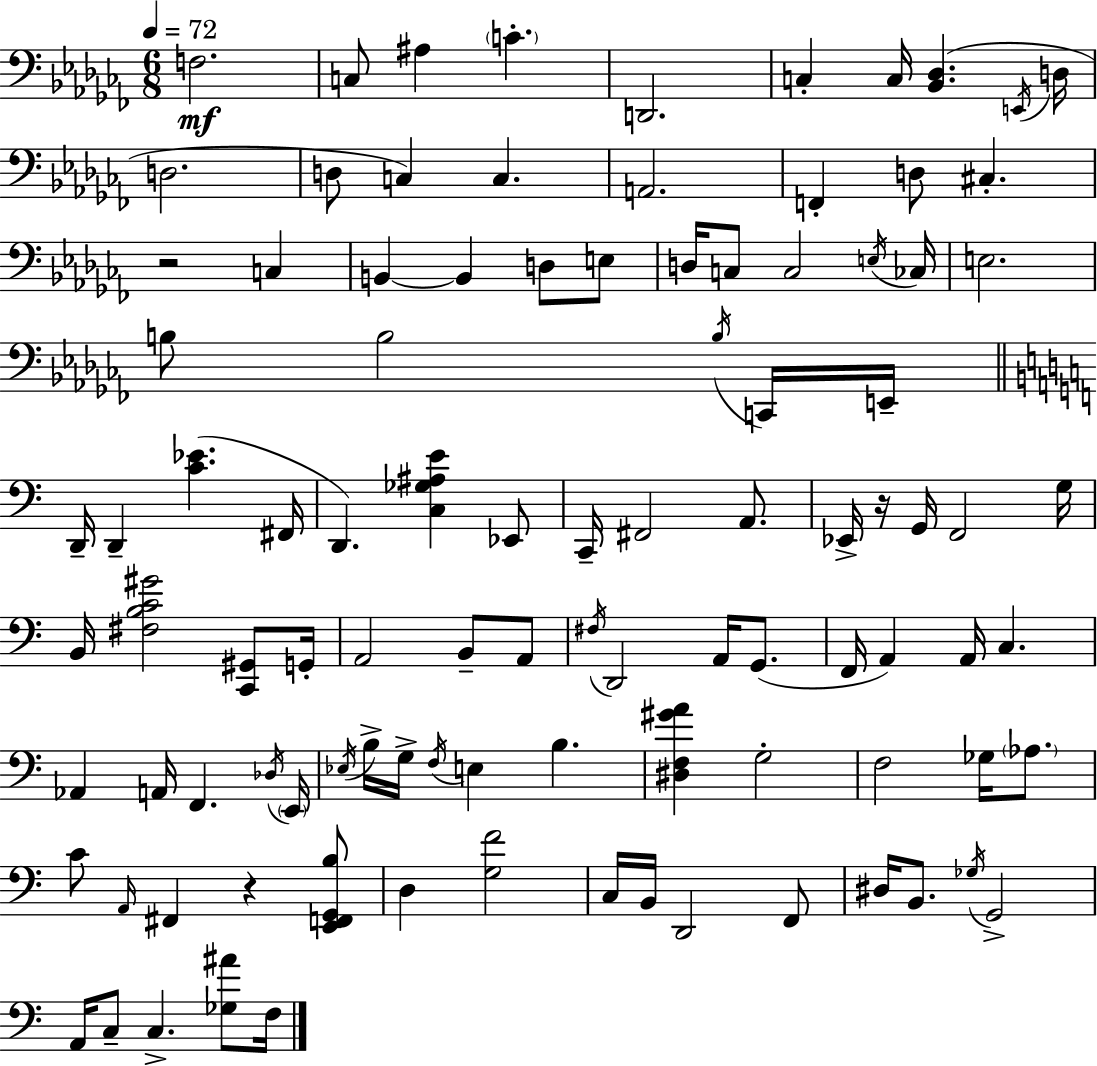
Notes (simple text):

F3/h. C3/e A#3/q C4/q. D2/h. C3/q C3/s [Bb2,Db3]/q. {E2/s} D3/s D3/h. D3/e C3/q C3/q. A2/h. F2/q D3/e C#3/q. R/h C3/q B2/q B2/q D3/e E3/e D3/s C3/e C3/h {E3/s} Cb3/s E3/h. B3/e B3/h {B3/s} C2/s E2/s D2/s D2/q [C4,Eb4]/q. F#2/s D2/q. [C3,Gb3,A#3,E4]/q Eb2/e C2/s F#2/h A2/e. Eb2/s R/s G2/s F2/h G3/s B2/s [F#3,B3,C4,G#4]/h [C2,G#2]/e G2/s A2/h B2/e A2/e {F#3/s} D2/h A2/s G2/e. F2/s A2/q A2/s C3/q. Ab2/q A2/s F2/q. {Db3/s} E2/s {Eb3/s} B3/s G3/s {F3/s} E3/q B3/q. [D#3,F3,G#4,A4]/q G3/h F3/h Gb3/s Ab3/e. C4/e {A2/s} F#2/q R/q [E2,F2,G2,B3]/e D3/q [G3,F4]/h C3/s B2/s D2/h F2/e D#3/s B2/e. {Gb3/s} G2/h A2/s C3/e C3/q. [Gb3,A#4]/e F3/s